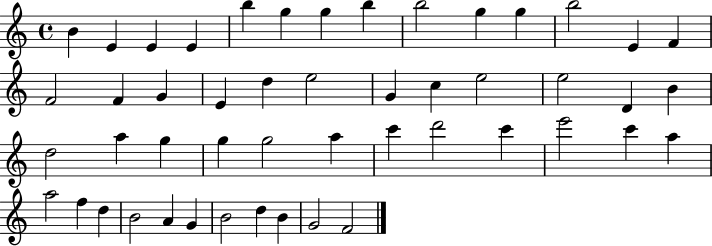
{
  \clef treble
  \time 4/4
  \defaultTimeSignature
  \key c \major
  b'4 e'4 e'4 e'4 | b''4 g''4 g''4 b''4 | b''2 g''4 g''4 | b''2 e'4 f'4 | \break f'2 f'4 g'4 | e'4 d''4 e''2 | g'4 c''4 e''2 | e''2 d'4 b'4 | \break d''2 a''4 g''4 | g''4 g''2 a''4 | c'''4 d'''2 c'''4 | e'''2 c'''4 a''4 | \break a''2 f''4 d''4 | b'2 a'4 g'4 | b'2 d''4 b'4 | g'2 f'2 | \break \bar "|."
}